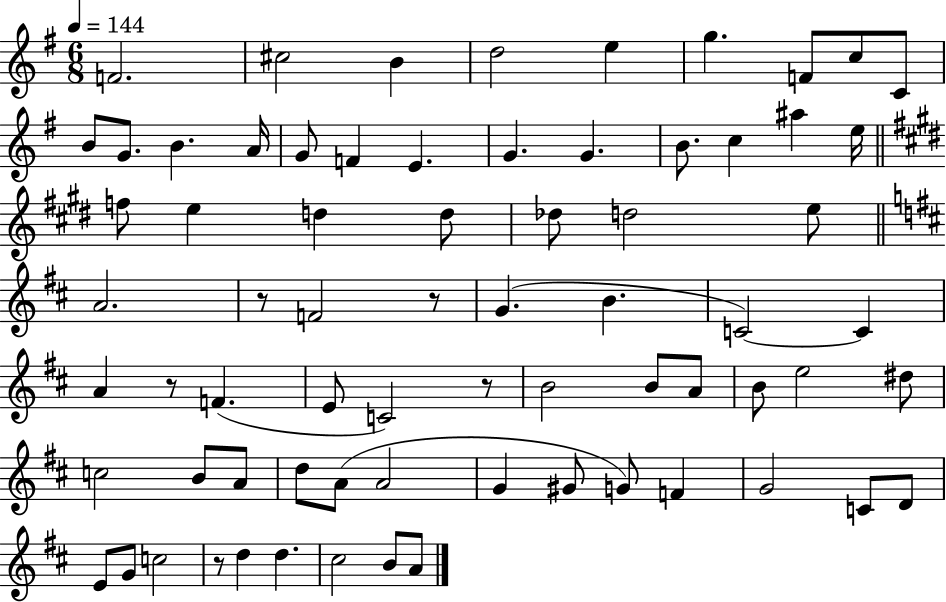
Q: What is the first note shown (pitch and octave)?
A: F4